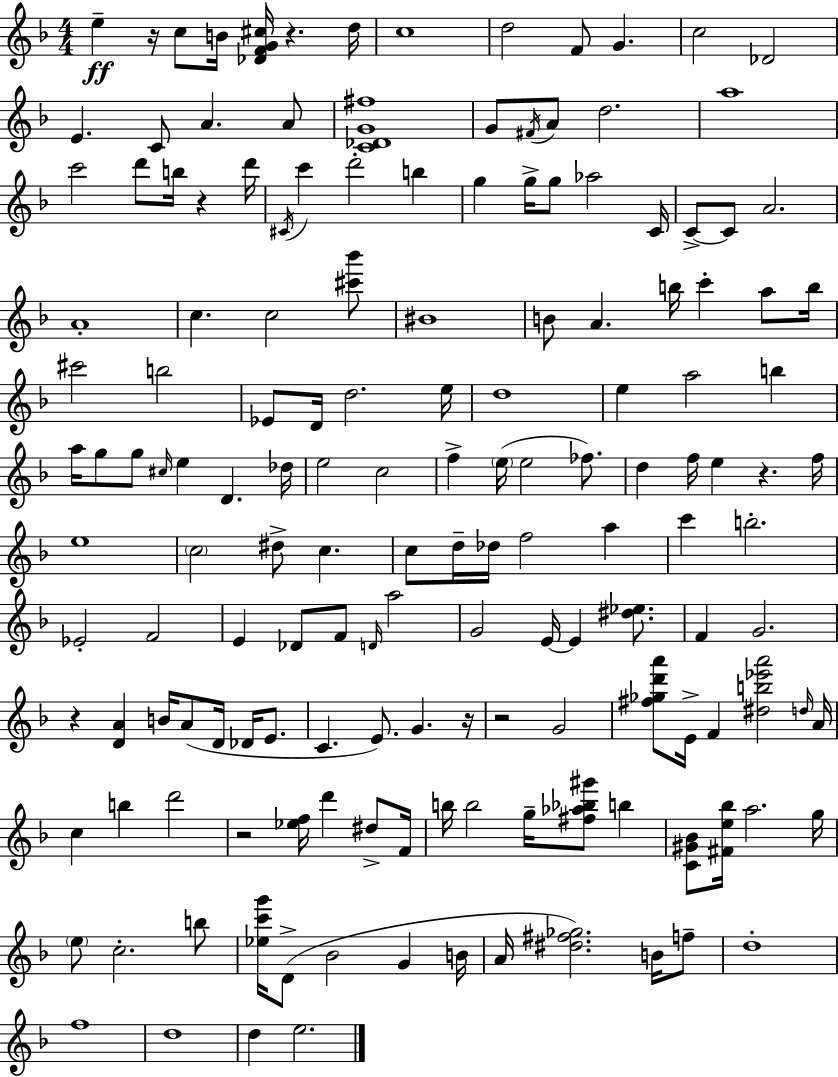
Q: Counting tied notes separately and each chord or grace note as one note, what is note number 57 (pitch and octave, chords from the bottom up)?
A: A5